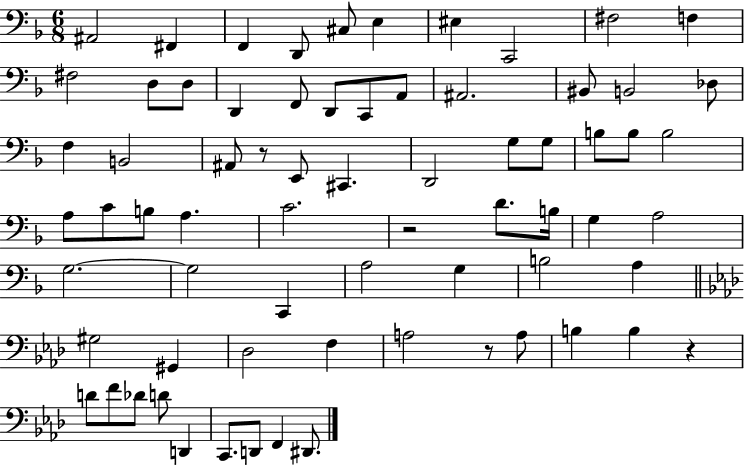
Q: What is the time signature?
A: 6/8